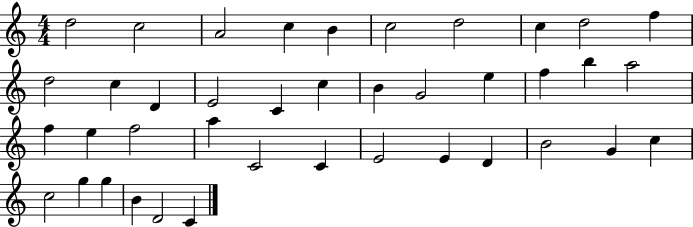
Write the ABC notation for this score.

X:1
T:
M:4/4
L:1/8
K:C
d4 c4 | A4 c2 B2 | c4 d4 | c2 d4 f2 |
d4 c2 D2 | E4 C2 c2 | B2 G4 e2 | f2 b2 a4 |
f2 e2 f4 | a2 C4 C2 | E4 E2 D2 | B4 G2 c2 |
c4 g2 g2 | B2 D4 C2 |]